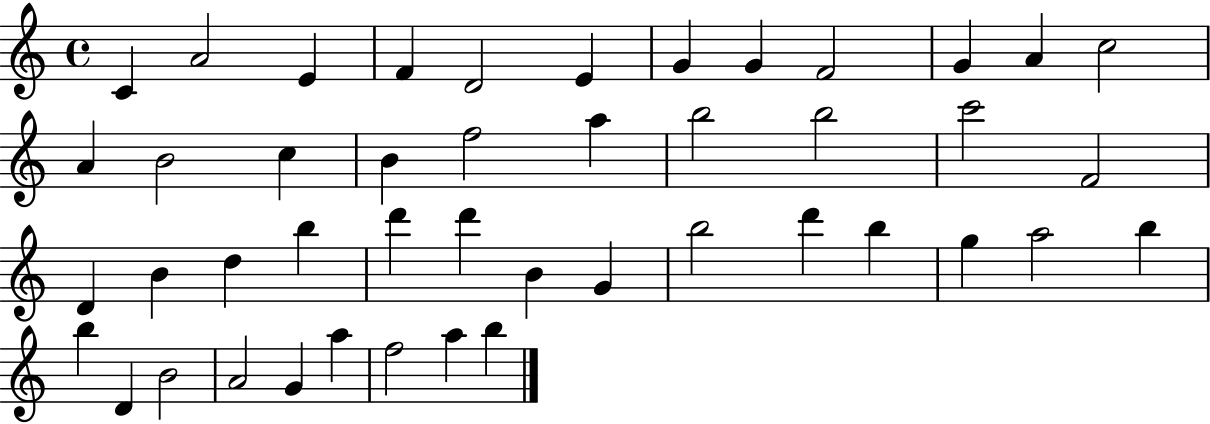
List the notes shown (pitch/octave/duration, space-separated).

C4/q A4/h E4/q F4/q D4/h E4/q G4/q G4/q F4/h G4/q A4/q C5/h A4/q B4/h C5/q B4/q F5/h A5/q B5/h B5/h C6/h F4/h D4/q B4/q D5/q B5/q D6/q D6/q B4/q G4/q B5/h D6/q B5/q G5/q A5/h B5/q B5/q D4/q B4/h A4/h G4/q A5/q F5/h A5/q B5/q